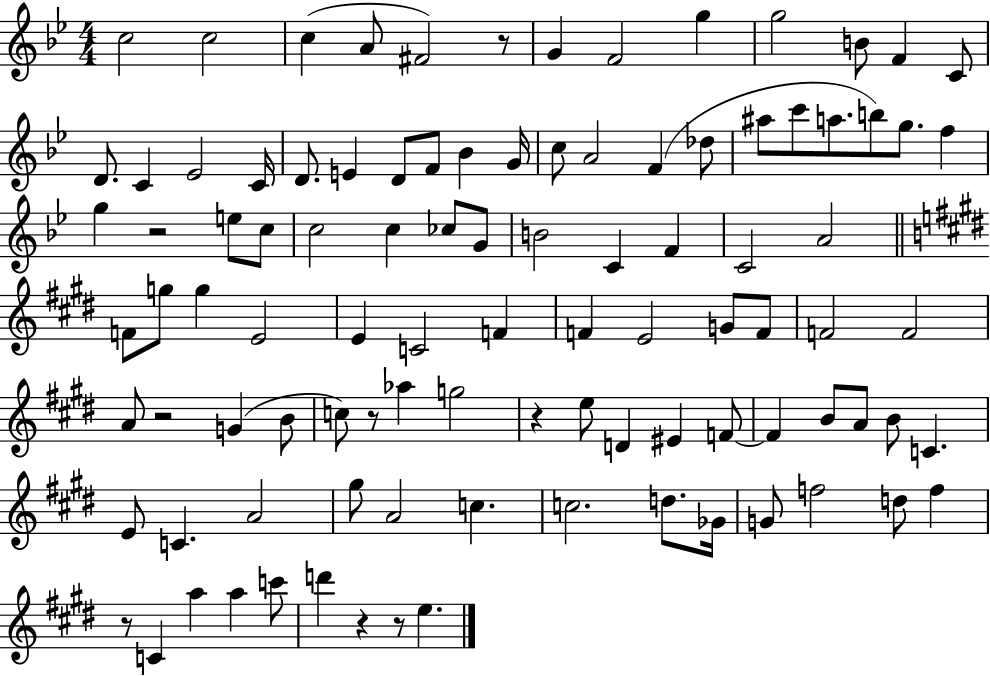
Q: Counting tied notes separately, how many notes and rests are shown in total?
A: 99